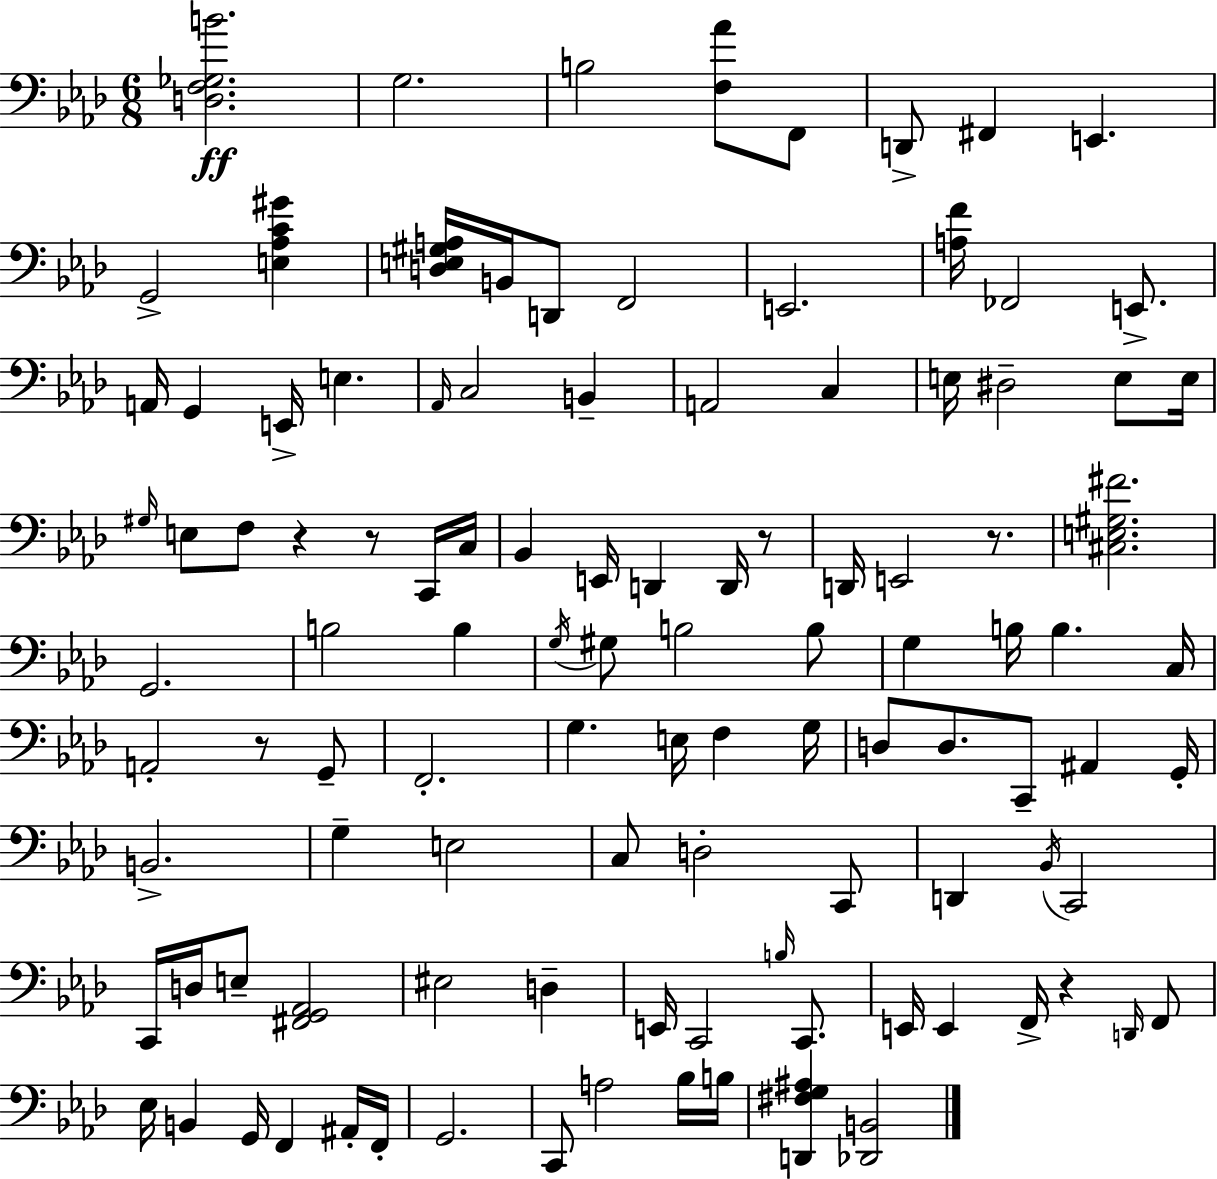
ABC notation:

X:1
T:
M:6/8
L:1/8
K:Ab clef=bass
!ff![=D,F,_G,=B]6 | G,6 | =B,4 [F,A] F,, | !accent!=D,, ^F,,2 =E,,3 |
!accent!G,,4 [=E,A,C^G]2 | [=D,=E,^G,=A,]/2 =B,,/2 =D,, F,,4 | =E,,6 | [=A,F]/2 _F,,4 !accent!=E,,3/2 |
=A,,/2 G,,2 !accent!=E,,/2 =E,3 | {A,,/2} C,4 !tenuto!=B,,2 | =A,,4 C,2 | =E,/2 !tenuto!^D,4 =E, =E,/2 |
{^G,/2} =E, F, z2 z C,,/2 C,/2 | B,,2 =E,,/2 =D,,2 =D,,/2 z | =D,,/2 =E,,4 z3/2 | [^C,=E,^G,^F]6 |
G,,6 | =B,4 =B,2 | {/G,/2} ^G, =B,4 =B, | G,2 =B,/2 =B,3 C,/2 |
.=A,,4 z !tenuto!G,, | .F,,6 | G,3 =E,/2 F,2 G,/2 | =D, =D,3/2 !tenuto!C,, ^A,,2 .G,,/2 |
!accent!=B,,6 | !tenuto!G,2 =E,4 | C, .=D,4 C,, | =D,,2 {/B,,/2} C,,4 |
C,,/2 =D,/2 !tenuto!=E, [^F,,G,,A,,]4 | ^E,4 !tenuto!=D,2 | =E,,/2 C,,4 {=B,/2} C,,3/2 | =E,,/2 =E,,2 !accent!F,,/2 z2 {=D,,/2} F,, |
E,/2 =B,,2 G,,/2 F,,2 .^A,,/2 .F,,/2 | G,,6 | C,, =A,4 B,/2 =B,/2 | [=D,,^F,G,^A,]2 [_D,,=B,,]4 |]